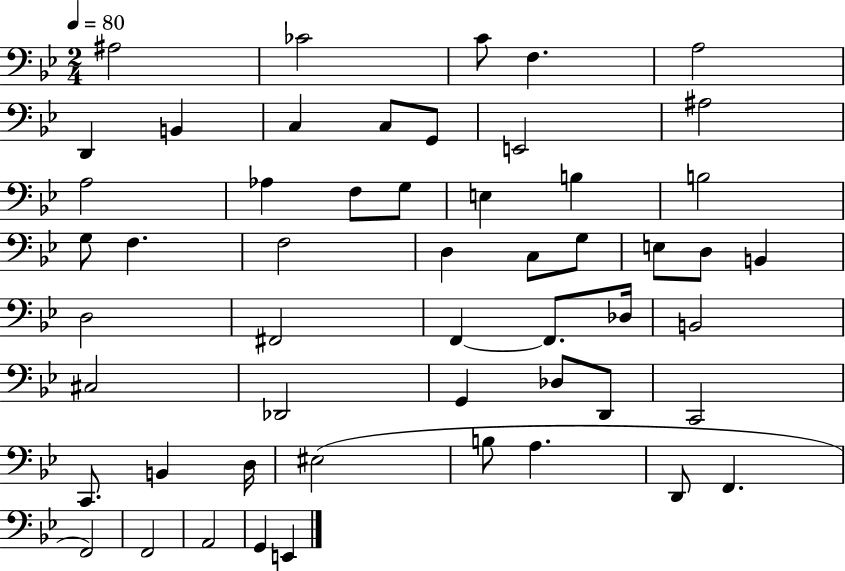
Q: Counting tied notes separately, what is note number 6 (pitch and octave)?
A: D2